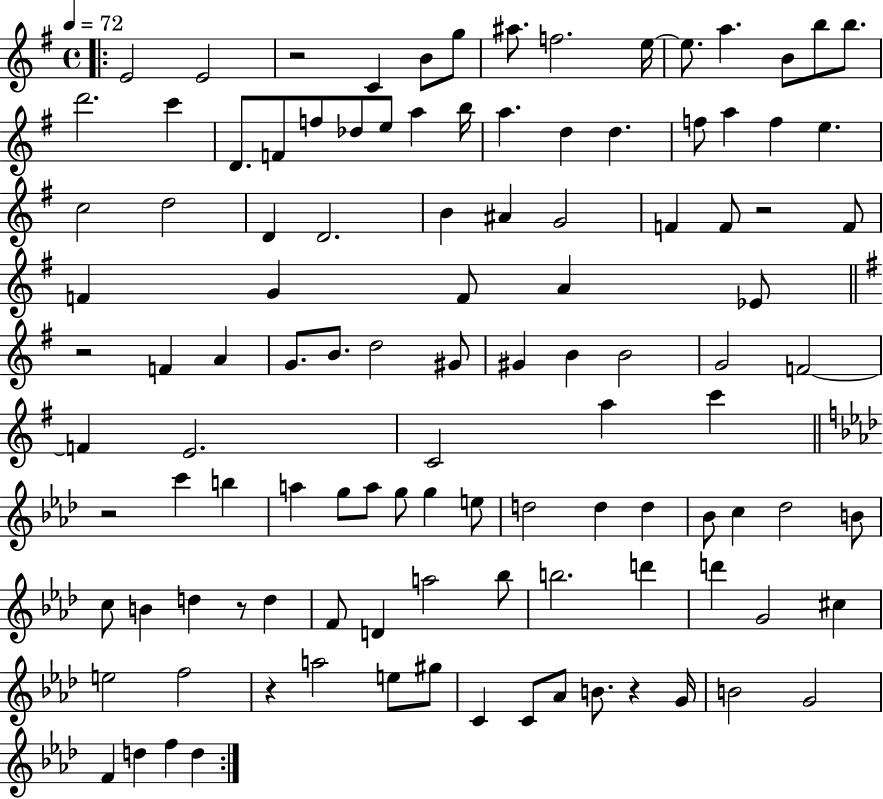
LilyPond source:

{
  \clef treble
  \time 4/4
  \defaultTimeSignature
  \key g \major
  \tempo 4 = 72
  \repeat volta 2 { \bar ".|:" e'2 e'2 | r2 c'4 b'8 g''8 | ais''8. f''2. e''16~ | e''8. a''4. b'8 b''8 b''8. | \break d'''2. c'''4 | d'8. f'8 f''8 des''8 e''8 a''4 b''16 | a''4. d''4 d''4. | f''8 a''4 f''4 e''4. | \break c''2 d''2 | d'4 d'2. | b'4 ais'4 g'2 | f'4 f'8 r2 f'8 | \break f'4 g'4 f'8 a'4 ees'8 | \bar "||" \break \key g \major r2 f'4 a'4 | g'8. b'8. d''2 gis'8 | gis'4 b'4 b'2 | g'2 f'2~ | \break f'4 e'2. | c'2 a''4 c'''4 | \bar "||" \break \key aes \major r2 c'''4 b''4 | a''4 g''8 a''8 g''8 g''4 e''8 | d''2 d''4 d''4 | bes'8 c''4 des''2 b'8 | \break c''8 b'4 d''4 r8 d''4 | f'8 d'4 a''2 bes''8 | b''2. d'''4 | d'''4 g'2 cis''4 | \break e''2 f''2 | r4 a''2 e''8 gis''8 | c'4 c'8 aes'8 b'8. r4 g'16 | b'2 g'2 | \break f'4 d''4 f''4 d''4 | }
}